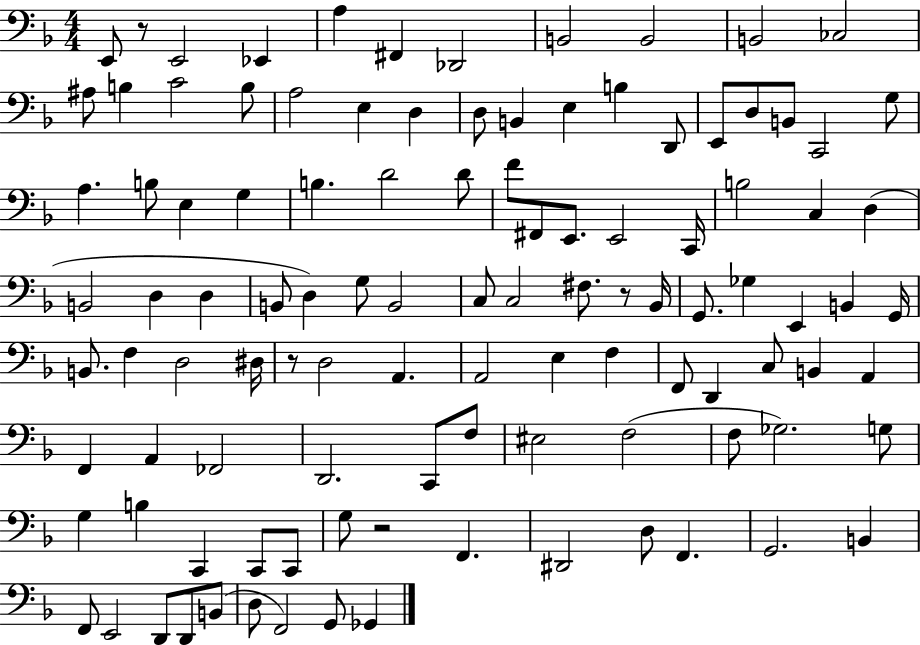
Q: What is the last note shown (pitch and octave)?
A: Gb2